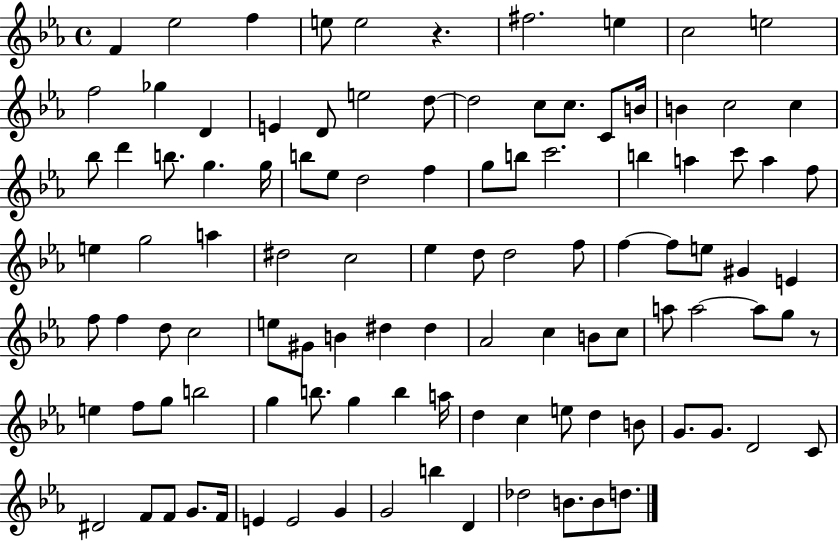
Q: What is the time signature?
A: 4/4